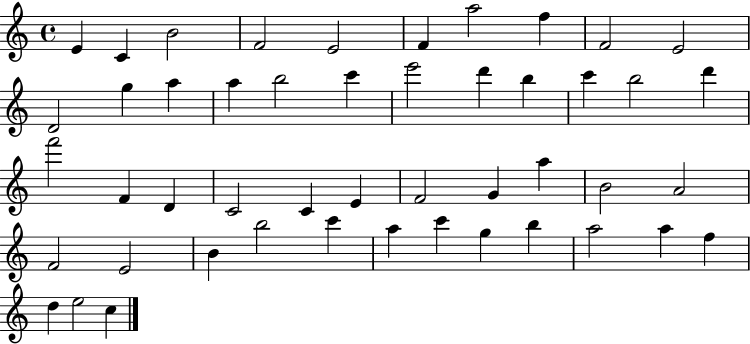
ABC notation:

X:1
T:
M:C
L:1/8
K:C
E2 C2 B4 | F4 E4 | F2 a4 f2 | F4 E4 |
D4 g2 a2 | a2 b4 c'2 | e'4 d'2 b2 | c'2 b4 d'2 |
f'4 F2 D2 | C4 C2 E2 | F4 G2 a2 | B4 A4 |
F4 E4 | B2 b4 c'2 | a2 c'2 g2 b2 | a4 a2 f2 |
d2 e4 c2 |]